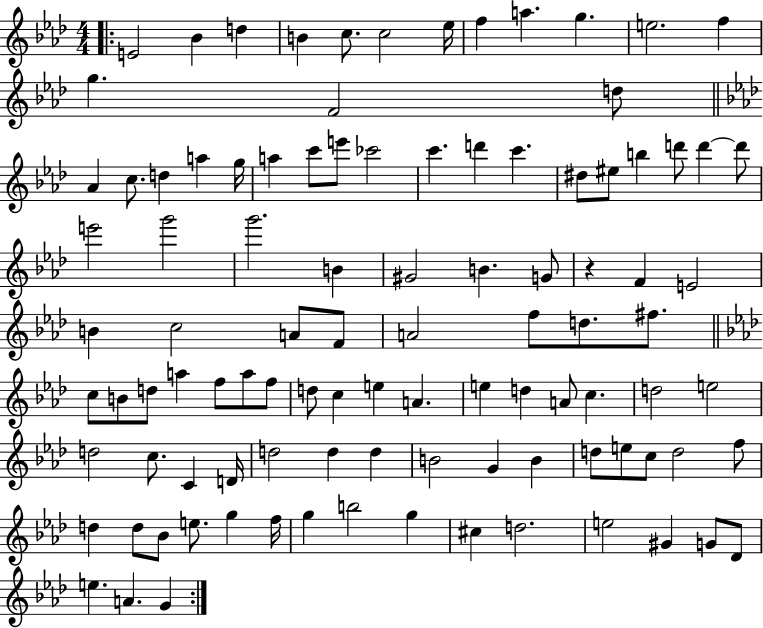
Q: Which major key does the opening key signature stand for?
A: Ab major